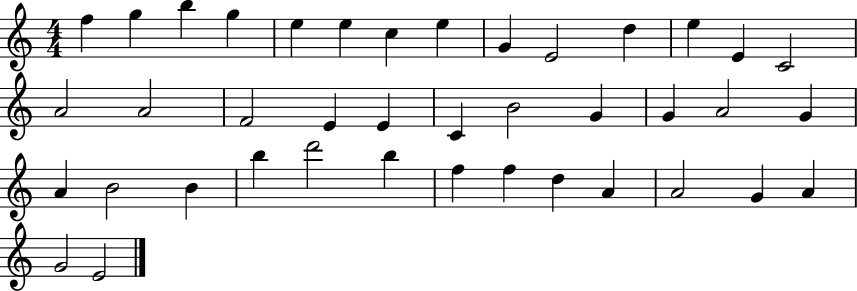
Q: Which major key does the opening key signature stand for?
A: C major